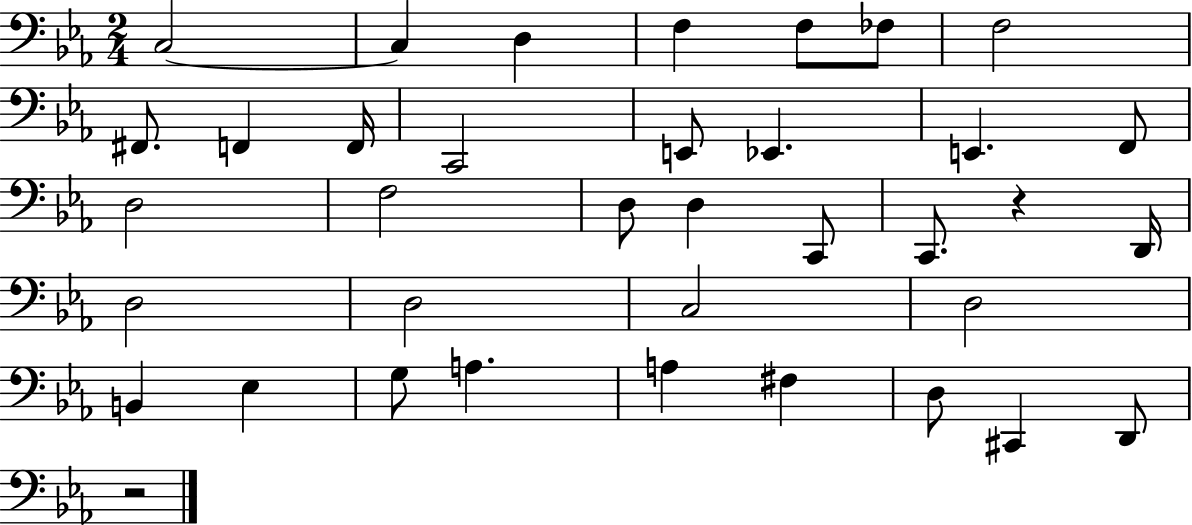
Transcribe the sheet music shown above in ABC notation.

X:1
T:
M:2/4
L:1/8
K:Eb clef=bass
C,4- | C,2 D,2 | F,2 F, _F, | F,4 |
^F,,3/2 =F,,2 =F,,/2 | C,,4 | =E,, _E,,3 | =E,,3 F,, |
D,4 | F,4 | D, D,2 C,, | C,,3/2 z2 D,,/2 |
D,4 | D,4 | C,4 | D,4 |
=B,,2 E,2 | G, =A,3 | =A,2 ^F,2 | D, ^C,,2 D,, |
z4 |]